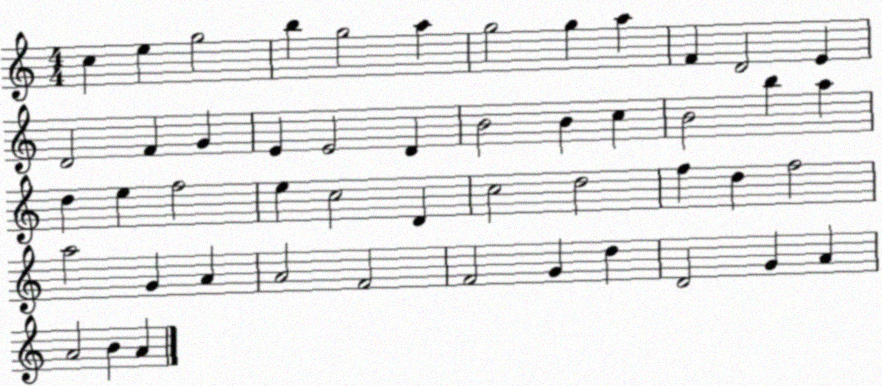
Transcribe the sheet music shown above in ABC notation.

X:1
T:
M:4/4
L:1/8
K:C
c2 e2 g4 | b2 g4 a2 | g4 g2 a2 | F2 D4 E2 |
D4 F2 G2 | E2 E4 D2 | B4 B2 c2 | B4 b2 a2 |
d2 e2 f4 | e2 c4 D2 | c4 d4 | f2 d2 f4 |
a4 G2 A2 | A4 F4 | F4 G2 d2 | D4 G2 A2 |
A4 B2 A2 |]